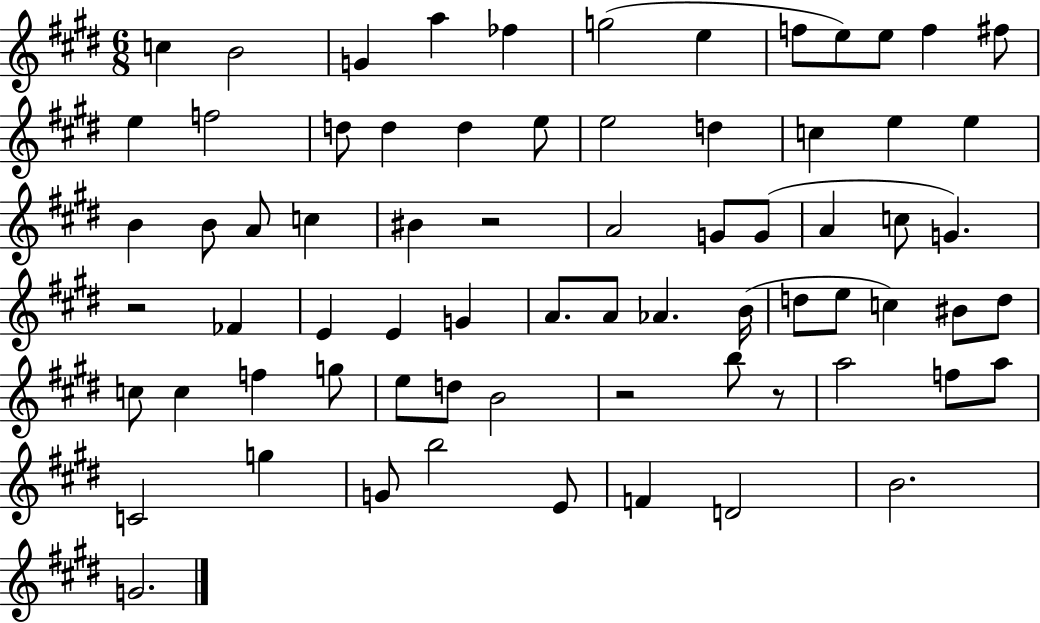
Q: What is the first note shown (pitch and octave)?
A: C5